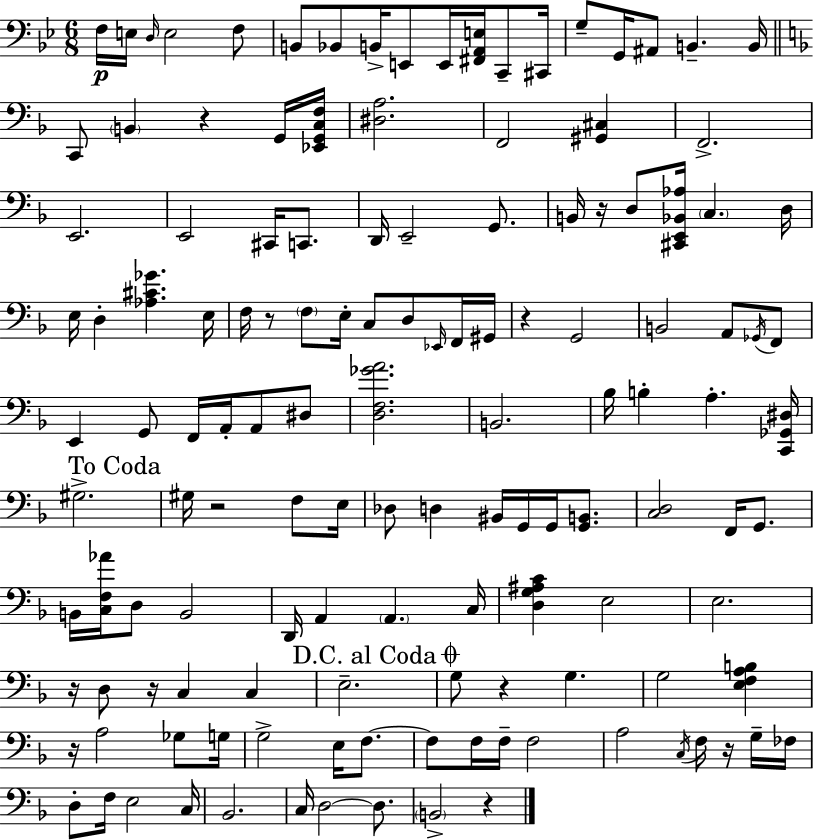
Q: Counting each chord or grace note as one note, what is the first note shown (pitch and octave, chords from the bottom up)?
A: F3